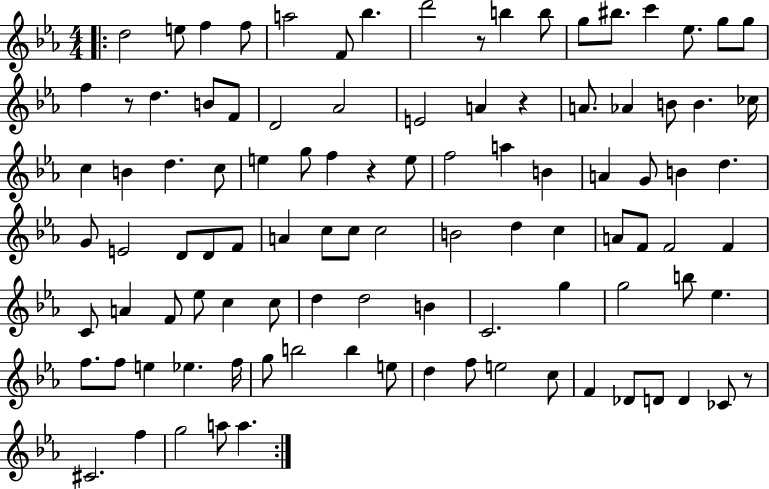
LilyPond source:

{
  \clef treble
  \numericTimeSignature
  \time 4/4
  \key ees \major
  \repeat volta 2 { \bar ".|:" d''2 e''8 f''4 f''8 | a''2 f'8 bes''4. | d'''2 r8 b''4 b''8 | g''8 bis''8. c'''4 ees''8. g''8 g''8 | \break f''4 r8 d''4. b'8 f'8 | d'2 aes'2 | e'2 a'4 r4 | a'8. aes'4 b'8 b'4. ces''16 | \break c''4 b'4 d''4. c''8 | e''4 g''8 f''4 r4 e''8 | f''2 a''4 b'4 | a'4 g'8 b'4 d''4. | \break g'8 e'2 d'8 d'8 f'8 | a'4 c''8 c''8 c''2 | b'2 d''4 c''4 | a'8 f'8 f'2 f'4 | \break c'8 a'4 f'8 ees''8 c''4 c''8 | d''4 d''2 b'4 | c'2. g''4 | g''2 b''8 ees''4. | \break f''8. f''8 e''4 ees''4. f''16 | g''8 b''2 b''4 e''8 | d''4 f''8 e''2 c''8 | f'4 des'8 d'8 d'4 ces'8 r8 | \break cis'2. f''4 | g''2 a''8 a''4. | }
}